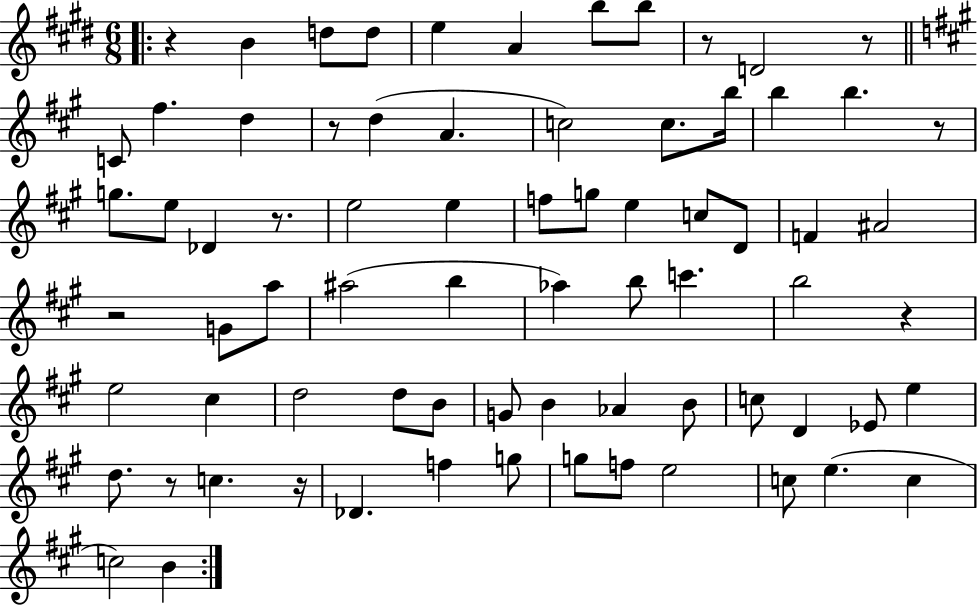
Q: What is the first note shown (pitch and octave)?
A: B4